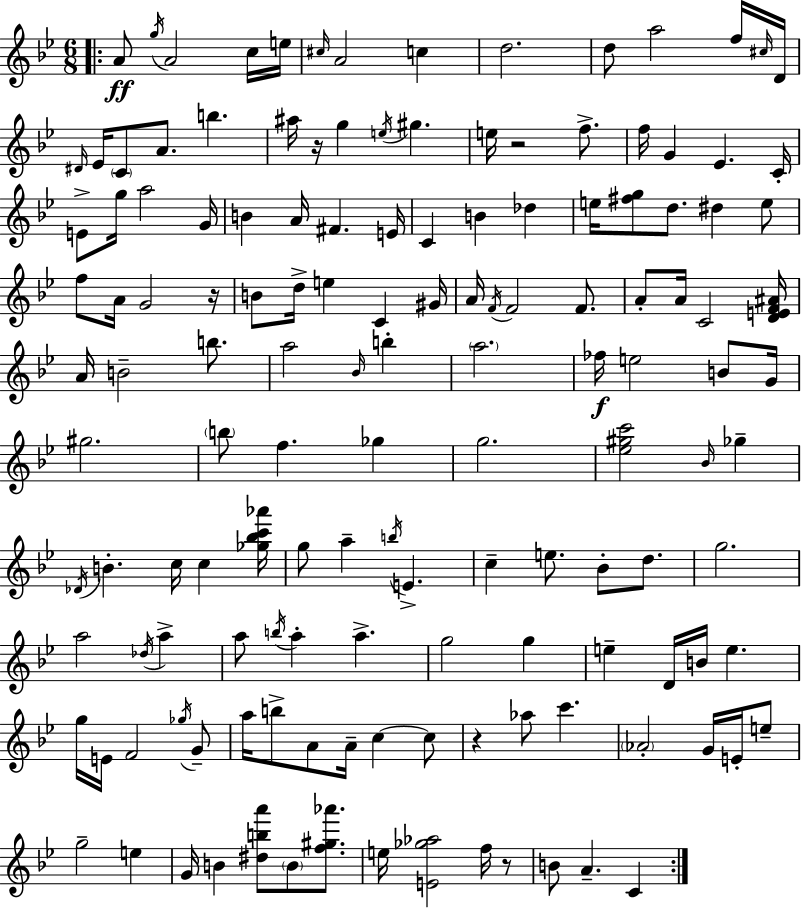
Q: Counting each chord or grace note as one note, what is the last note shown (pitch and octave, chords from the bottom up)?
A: C4